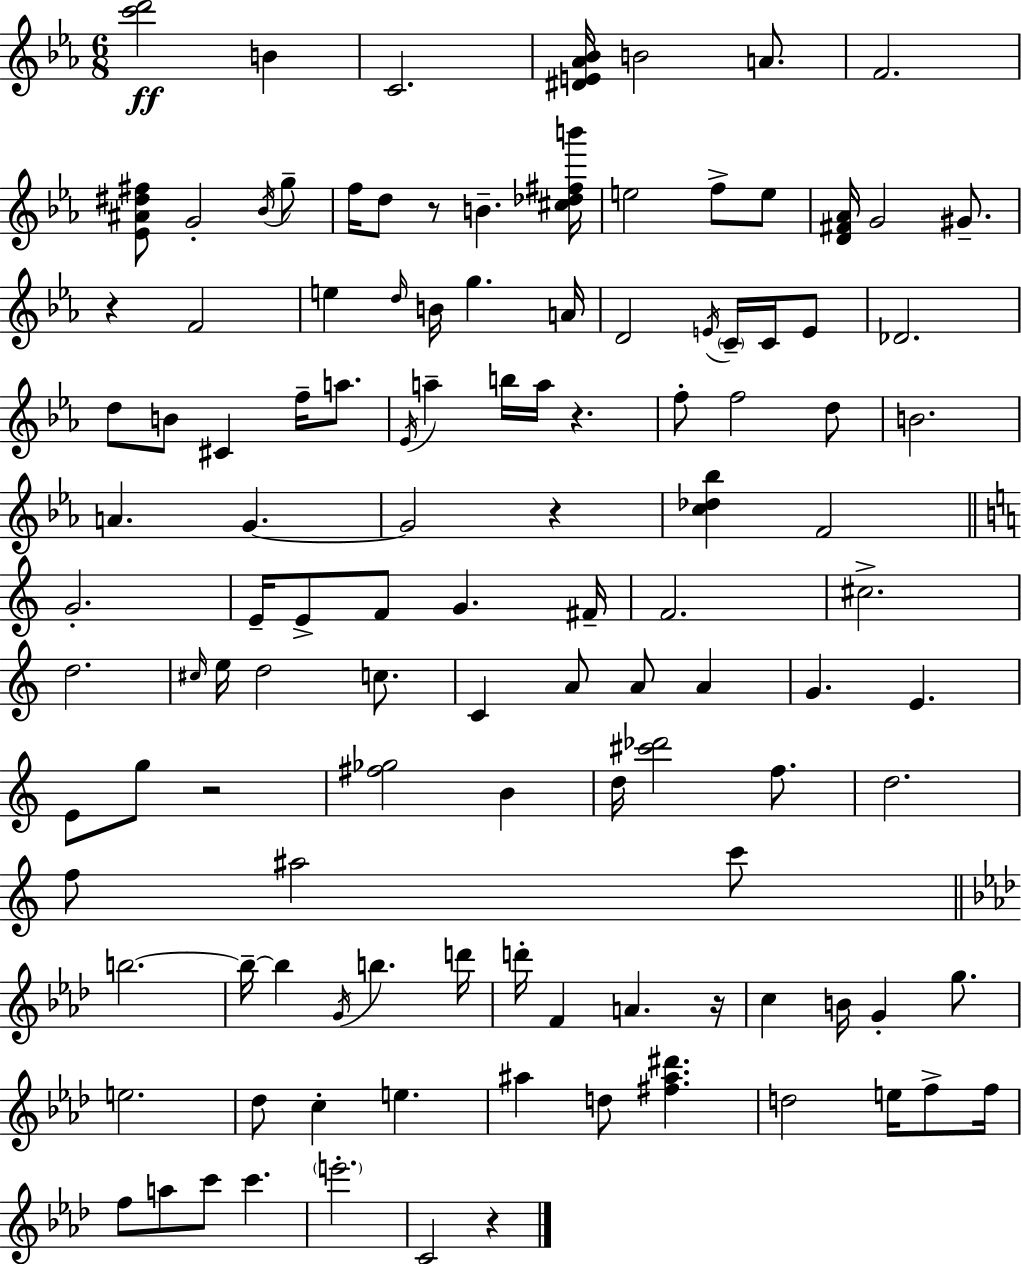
[C6,D6]/h B4/q C4/h. [D#4,E4,Ab4,Bb4]/s B4/h A4/e. F4/h. [Eb4,A#4,D#5,F#5]/e G4/h {Bb4/s} G5/e F5/s D5/e R/e B4/q. [C#5,Db5,F#5,B6]/s E5/h F5/e E5/e [D4,F#4,Ab4]/s G4/h G#4/e. R/q F4/h E5/q {D5/s} B4/s G5/q. A4/s D4/h {E4/s} C4/s C4/s E4/e Db4/h. D5/e B4/e C#4/q F5/s A5/e. {Eb4/s} A5/q B5/s A5/s R/q. F5/e F5/h D5/e B4/h. A4/q. G4/q. G4/h R/q [C5,Db5,Bb5]/q F4/h G4/h. E4/s E4/e F4/e G4/q. F#4/s F4/h. C#5/h. D5/h. {C#5/s} E5/s D5/h C5/e. C4/q A4/e A4/e A4/q G4/q. E4/q. E4/e G5/e R/h [F#5,Gb5]/h B4/q D5/s [C#6,Db6]/h F5/e. D5/h. F5/e A#5/h C6/e B5/h. B5/s B5/q {G4/s} B5/q. D6/s D6/s F4/q A4/q. R/s C5/q B4/s G4/q G5/e. E5/h. Db5/e C5/q E5/q. A#5/q D5/e [F#5,A#5,D#6]/q. D5/h E5/s F5/e F5/s F5/e A5/e C6/e C6/q. E6/h. C4/h R/q